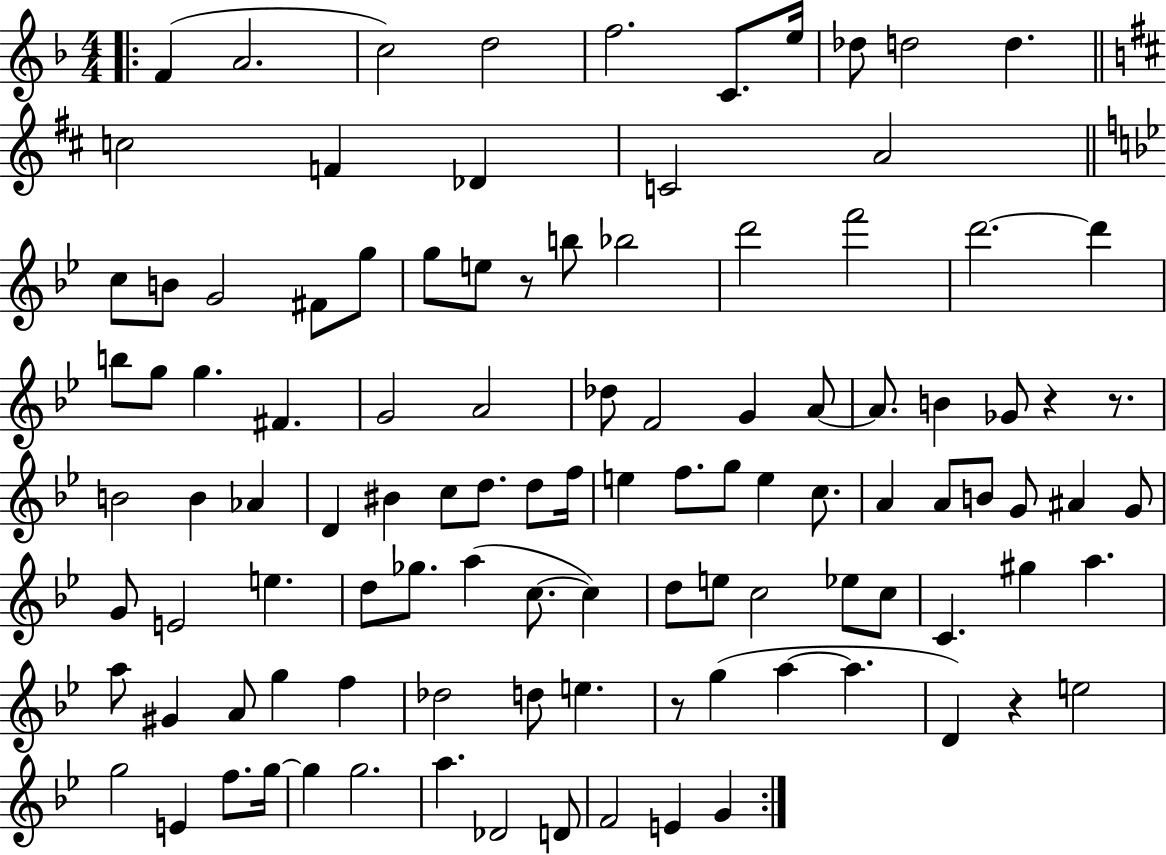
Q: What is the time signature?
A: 4/4